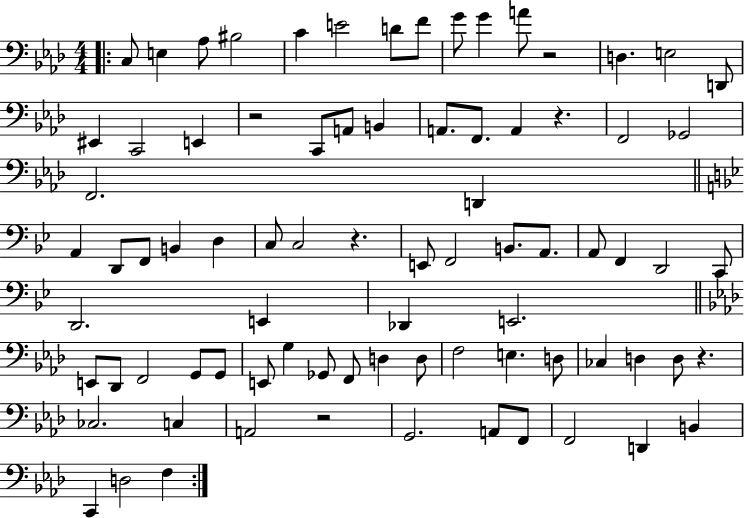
X:1
T:
M:4/4
L:1/8
K:Ab clef=bass
|: C, =E,2 A, ^B,4 | C2 =E4 =D F | G G2 =A z4 | =D,3 =E,4 =D,, |
^E,,2 C,,4 =E,,2 | z4 C,, =A,, =B,,2 | =A,,3/2 F,,3/2 =A,,2 z3 | F,,4 _G,,4 |
F,,6 =D,,2 ||
K:Bb clef=bass
A,,2 D,, F,, =B,,2 D,2 | C, C,4 z3 | =E,, F,,4 =B,,3/2 A,,3/2 | A,, F,,2 D,,4 C,, |
D,,6 =E,,2 | _D,,2 =E,,6 ||
K:Ab clef=bass
=E,, D,, F,,4 G,, G,, | =E,, G,2 _G,, F,, =D,2 =D, | F,4 =E,3 =D, | _C,2 =D,2 =D, z3 |
_C,6 =C,2 | =A,,4 z4 | G,,6 =A,, F,, | F,,4 =D,,2 =B,,2 |
C,,2 =D,4 F,2 :|